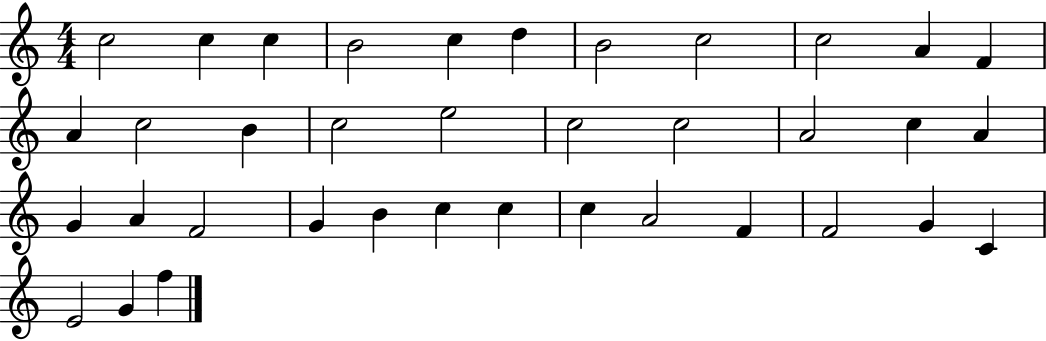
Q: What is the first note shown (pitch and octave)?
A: C5